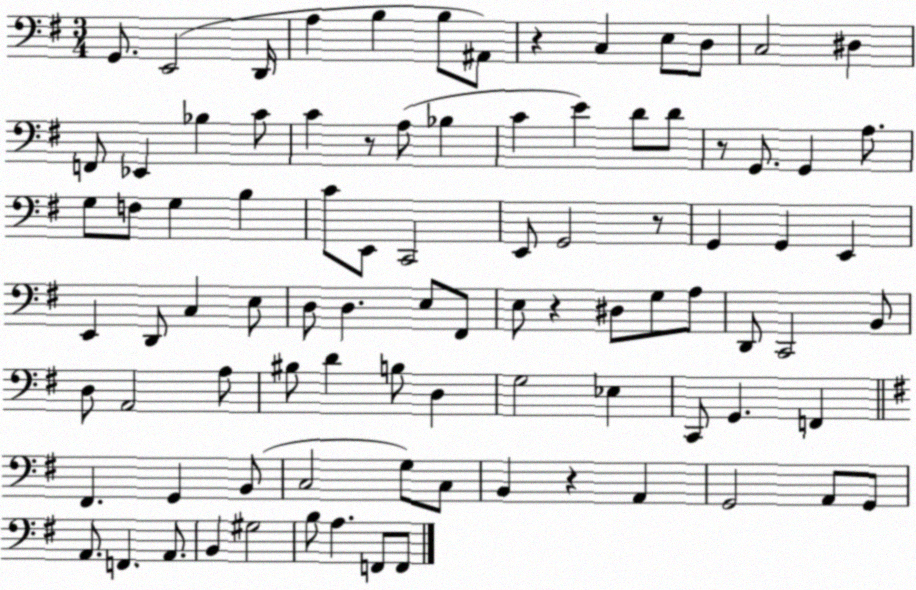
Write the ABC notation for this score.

X:1
T:
M:3/4
L:1/8
K:G clef=bass
G,,3/2 (E,,4 D,,/2 | A,2 B,2 B, ^A,,) | z2 C,2 E, D, | C,4 ^D,2 |
=F,, _E,,2 _B,2 C | C2 z (A, _B,2 | C2 E2) D D | z G,,3/2 G,,2 A,3/2 |
G, =F, G,2 B,2 | C E,, C,,4 | E,, G,,4 z | G,,2 G,,2 E,,2 |
E,,2 D,, C,2 E, | D, D,3 E, F,, | E, z2 ^D, G, A, | D,, C,,4 B,, |
D, A,,4 A, | ^B, D2 =B, D,2 | G,4 _E,2 | C,, G,,3 =F,,2 ||
K:G clef=bass
F,,3 G,,2 (B,, | C,4 G,) C, | B,,2 z2 A,,2 | G,,4 A,, G,, |
A,,3/2 =F,,3 A,,3/2 | B,,2 ^G,4 | B, A,3 =F,, =F,, |]